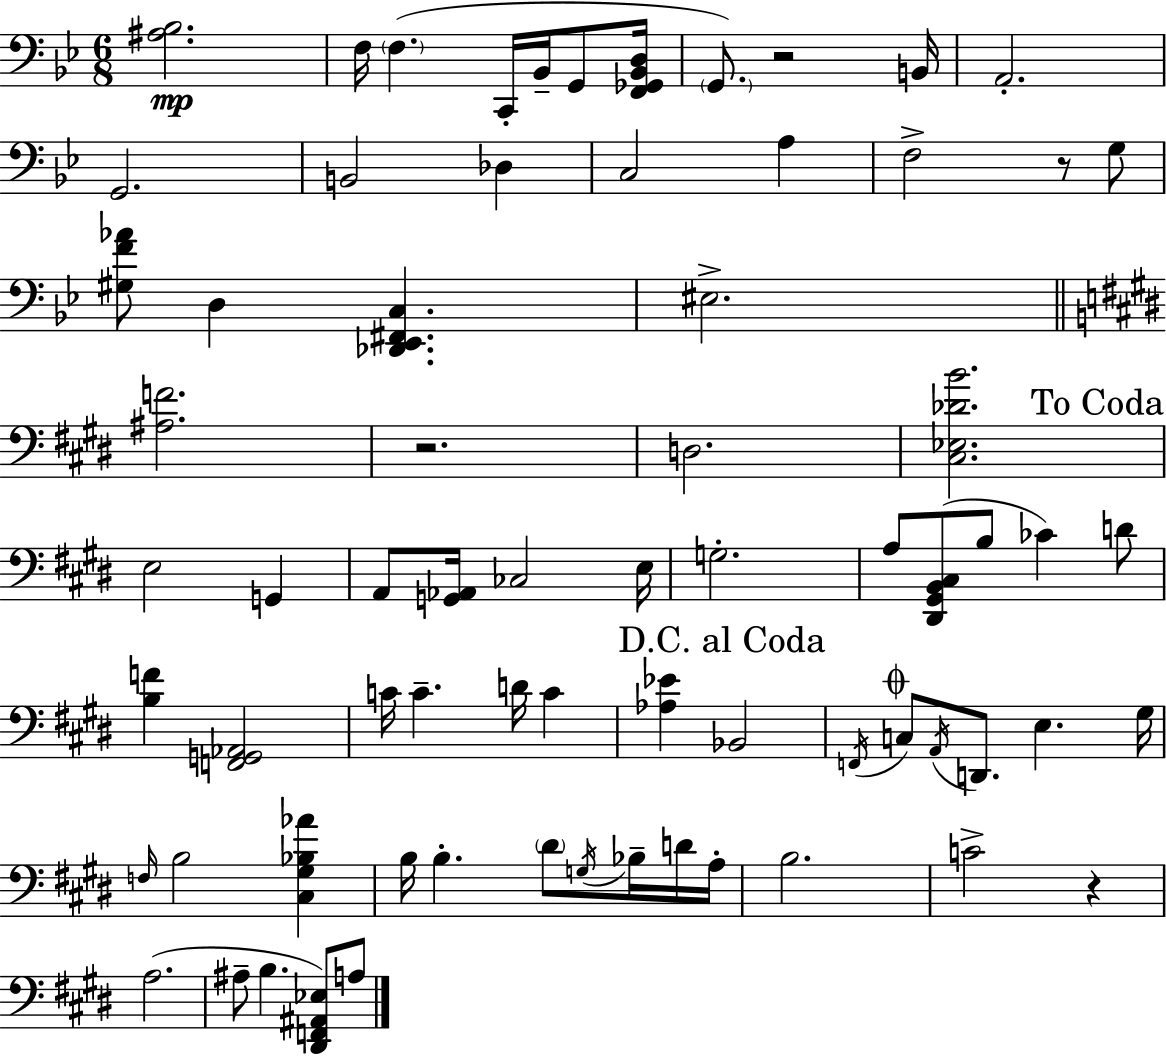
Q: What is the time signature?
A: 6/8